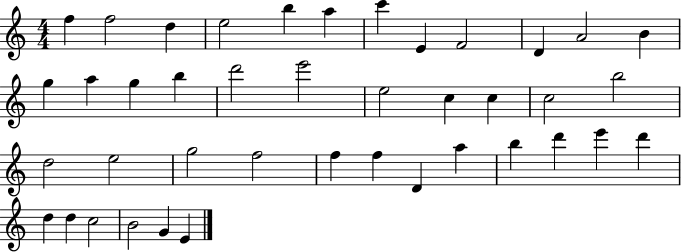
X:1
T:
M:4/4
L:1/8
K:C
f2 f4 d2 | e4 b2 a2 | c'2 E2 F4 | D2 A4 B2 |
g2 a2 g2 b2 | d'4 e'4 | e4 c2 c2 | c4 b4 |
d4 e4 | g4 f4 | f2 f2 D2 a2 | b2 d'2 e'2 d'2 |
d2 d2 c4 | B4 G2 E2 |]